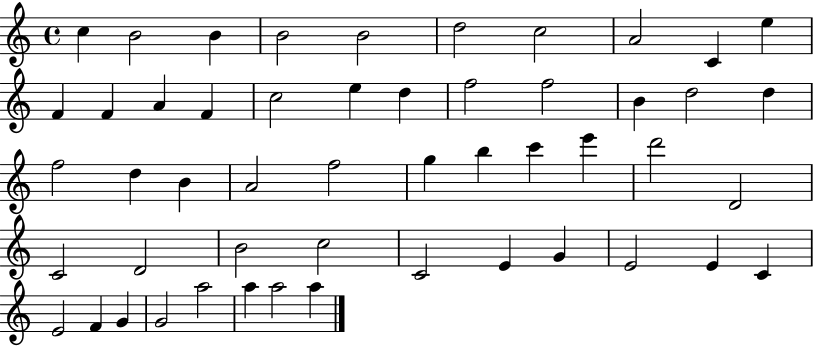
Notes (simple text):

C5/q B4/h B4/q B4/h B4/h D5/h C5/h A4/h C4/q E5/q F4/q F4/q A4/q F4/q C5/h E5/q D5/q F5/h F5/h B4/q D5/h D5/q F5/h D5/q B4/q A4/h F5/h G5/q B5/q C6/q E6/q D6/h D4/h C4/h D4/h B4/h C5/h C4/h E4/q G4/q E4/h E4/q C4/q E4/h F4/q G4/q G4/h A5/h A5/q A5/h A5/q